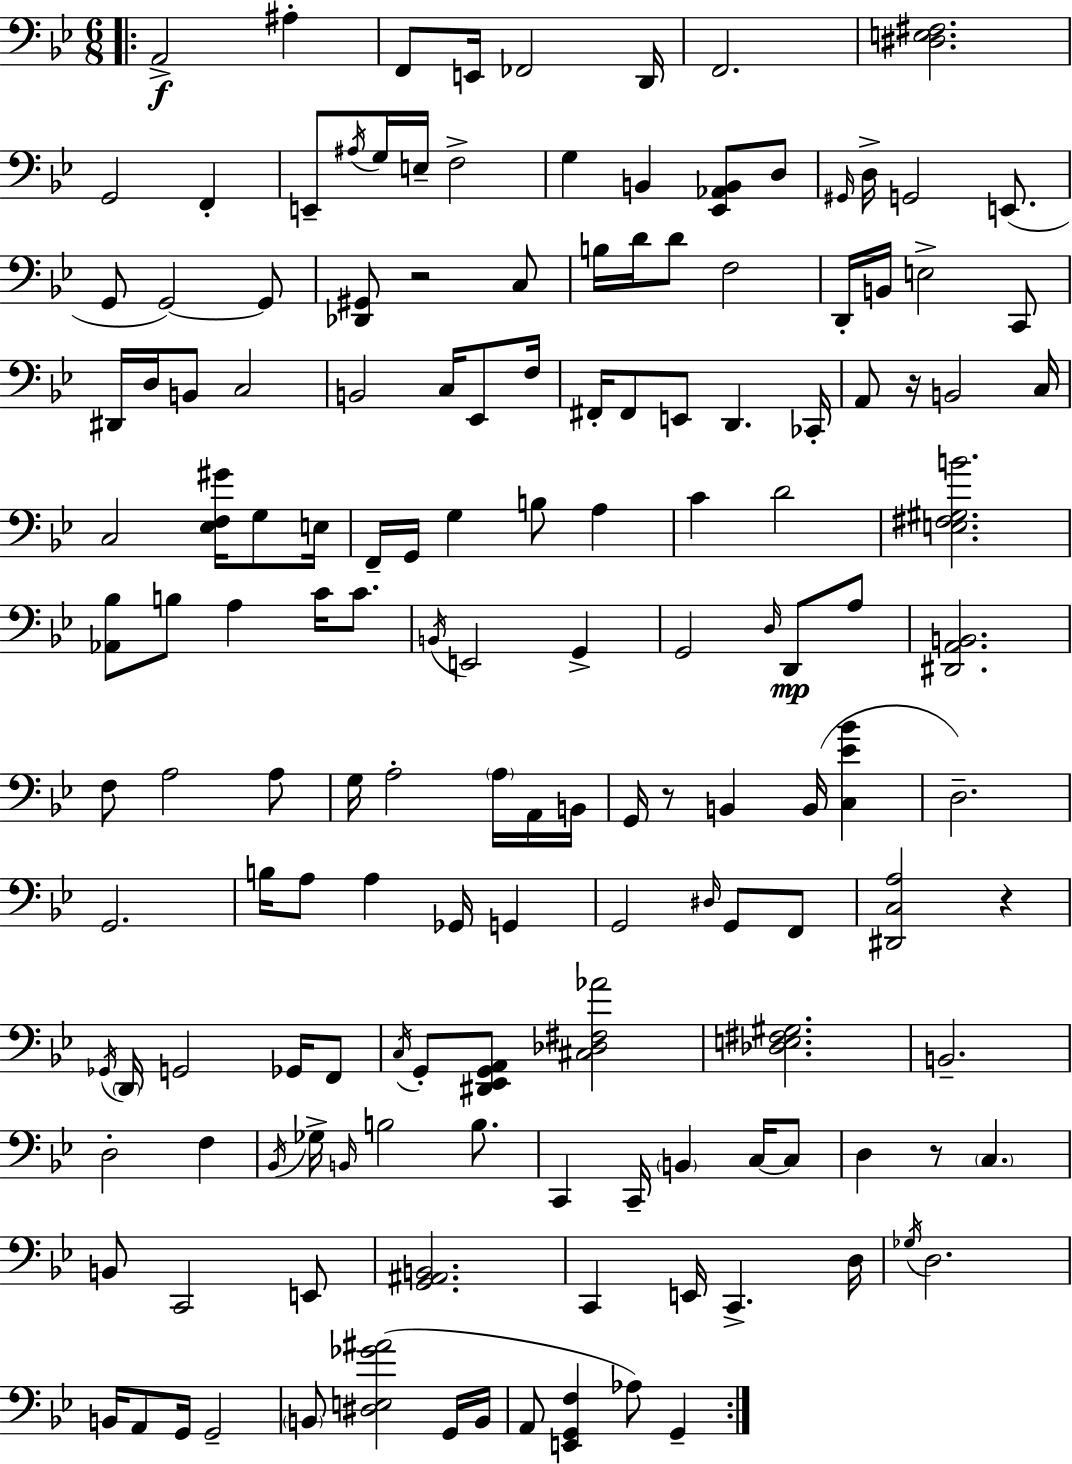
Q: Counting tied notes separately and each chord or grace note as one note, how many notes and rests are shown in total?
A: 153